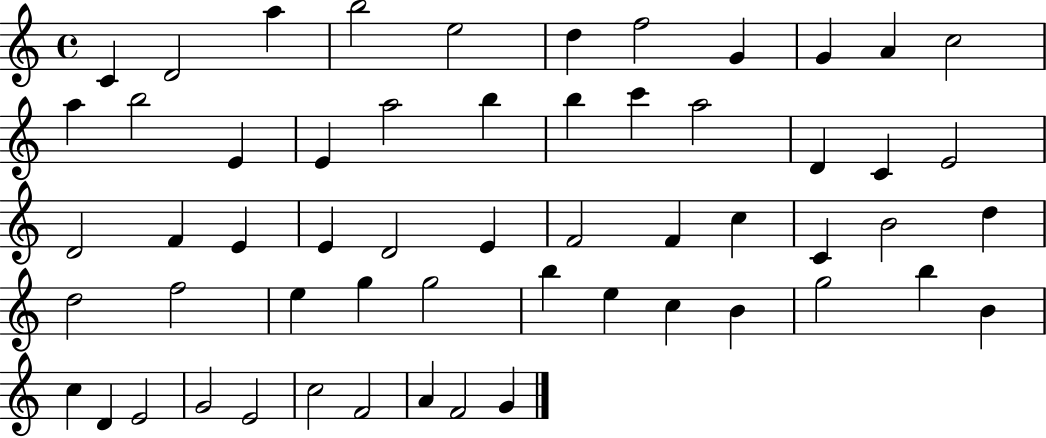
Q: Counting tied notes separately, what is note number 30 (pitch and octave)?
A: F4